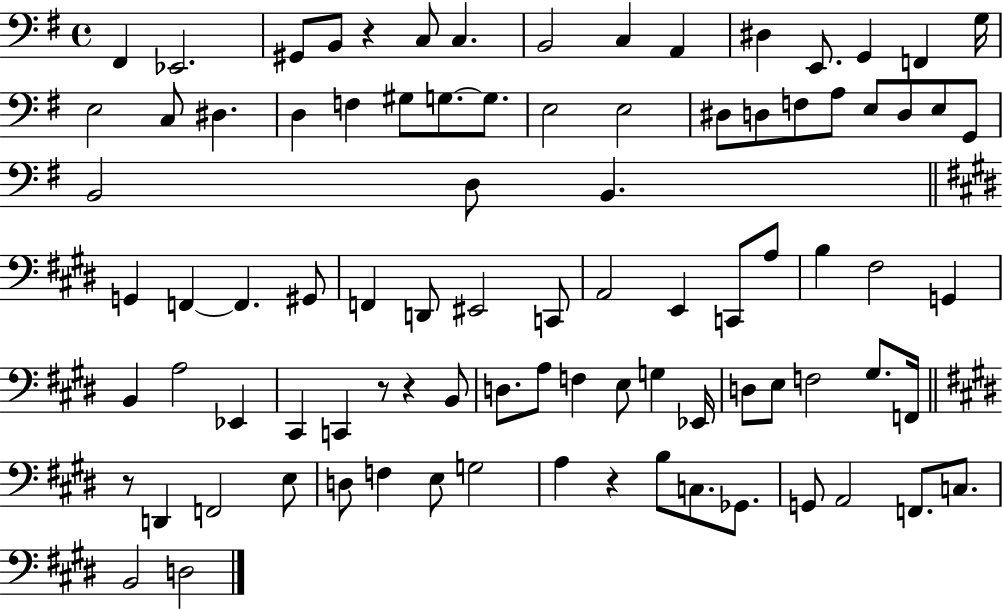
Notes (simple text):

F#2/q Eb2/h. G#2/e B2/e R/q C3/e C3/q. B2/h C3/q A2/q D#3/q E2/e. G2/q F2/q G3/s E3/h C3/e D#3/q. D3/q F3/q G#3/e G3/e. G3/e. E3/h E3/h D#3/e D3/e F3/e A3/e E3/e D3/e E3/e G2/e B2/h D3/e B2/q. G2/q F2/q F2/q. G#2/e F2/q D2/e E#2/h C2/e A2/h E2/q C2/e A3/e B3/q F#3/h G2/q B2/q A3/h Eb2/q C#2/q C2/q R/e R/q B2/e D3/e. A3/e F3/q E3/e G3/q Eb2/s D3/e E3/e F3/h G#3/e. F2/s R/e D2/q F2/h E3/e D3/e F3/q E3/e G3/h A3/q R/q B3/e C3/e. Gb2/e. G2/e A2/h F2/e. C3/e. B2/h D3/h